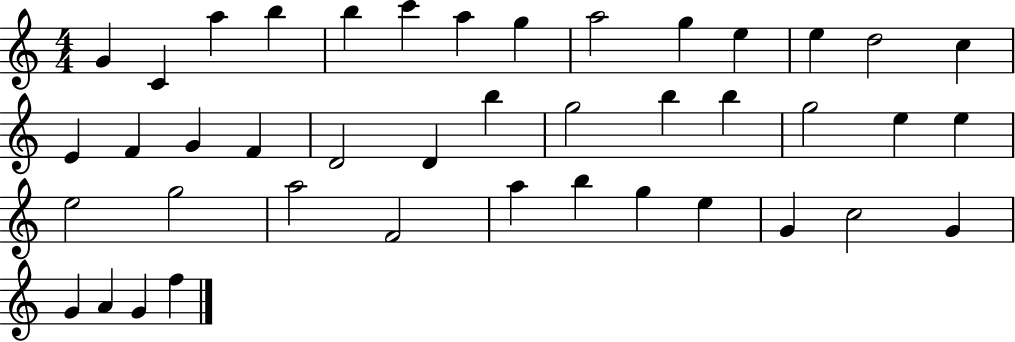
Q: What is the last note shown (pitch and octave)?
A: F5